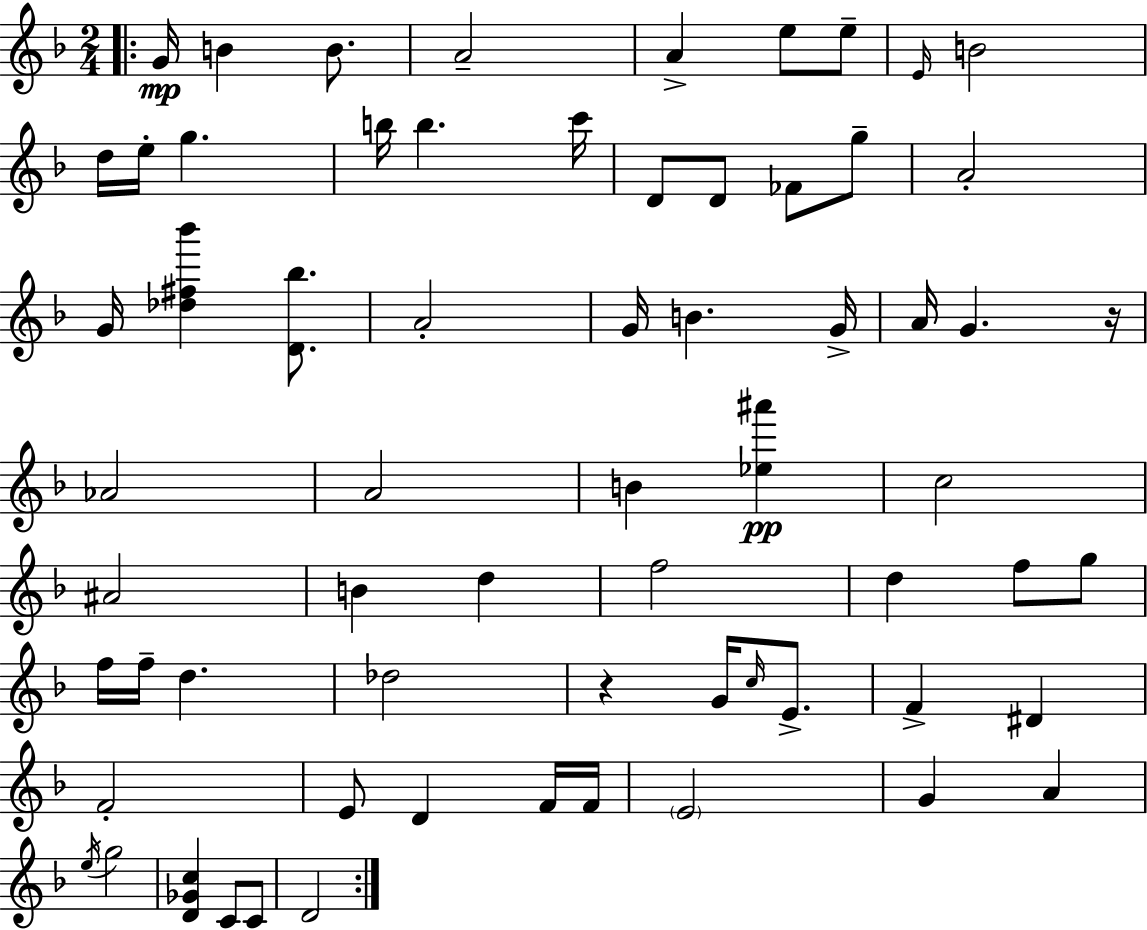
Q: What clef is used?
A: treble